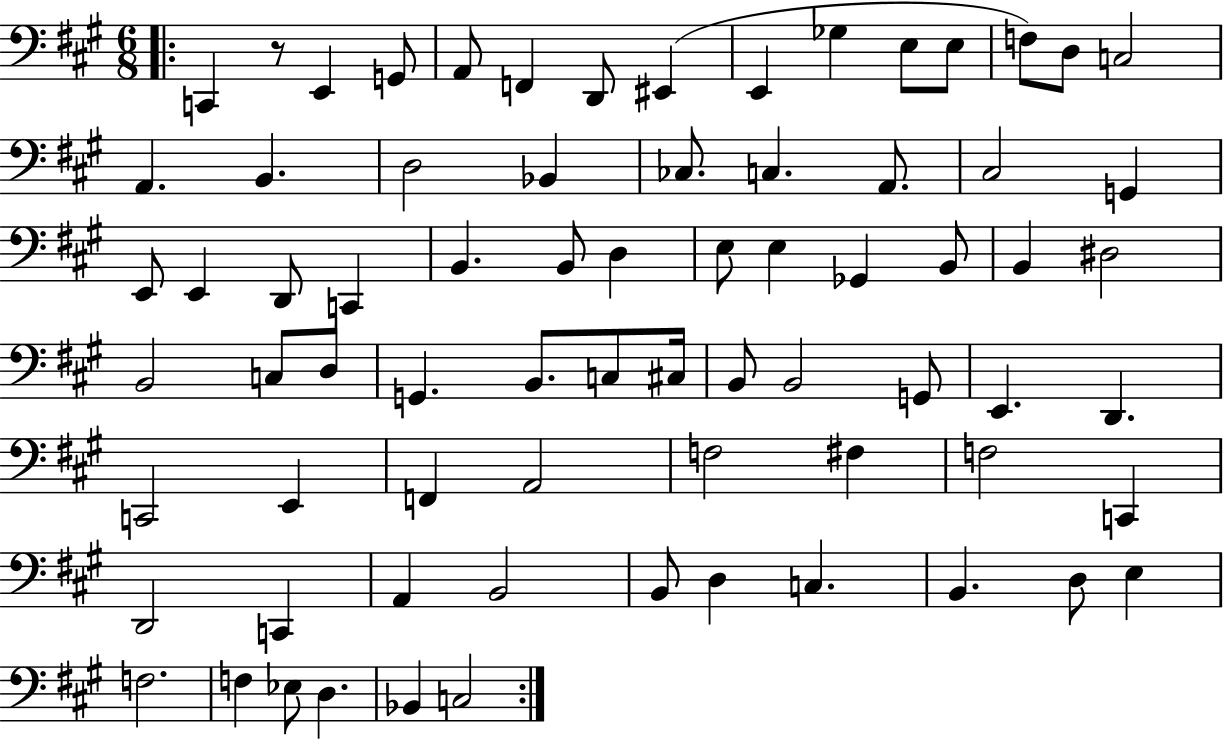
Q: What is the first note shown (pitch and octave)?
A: C2